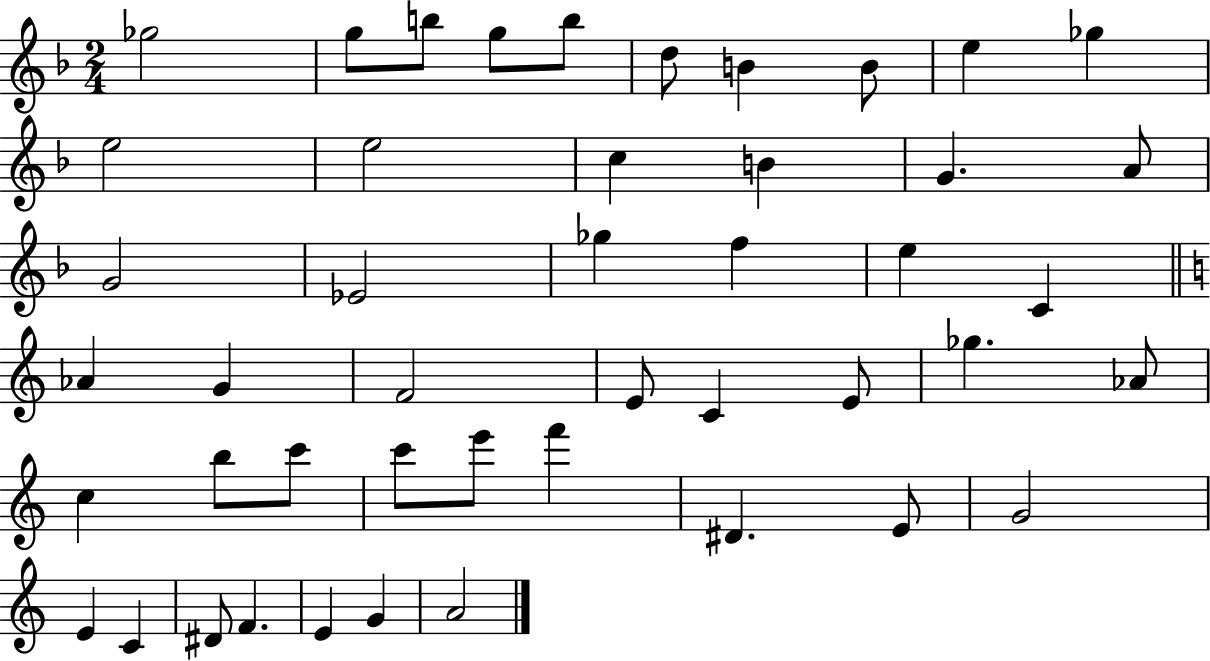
X:1
T:
M:2/4
L:1/8
K:F
_g4 | g =b g =b | d =B2 =B | e2 _g2 |
e4 | e4 | c2 =B2 | G3 A |
G4 | _E4 | _g2 f2 | e2 C2 ||
K:Am
_A2 G2 | F4 | E C2 E | _g3 _A |
c2 b c' | c' e' f'2 | ^D3 E | G4 |
E2 C2 | ^D F3 | E2 G2 | A4 |]